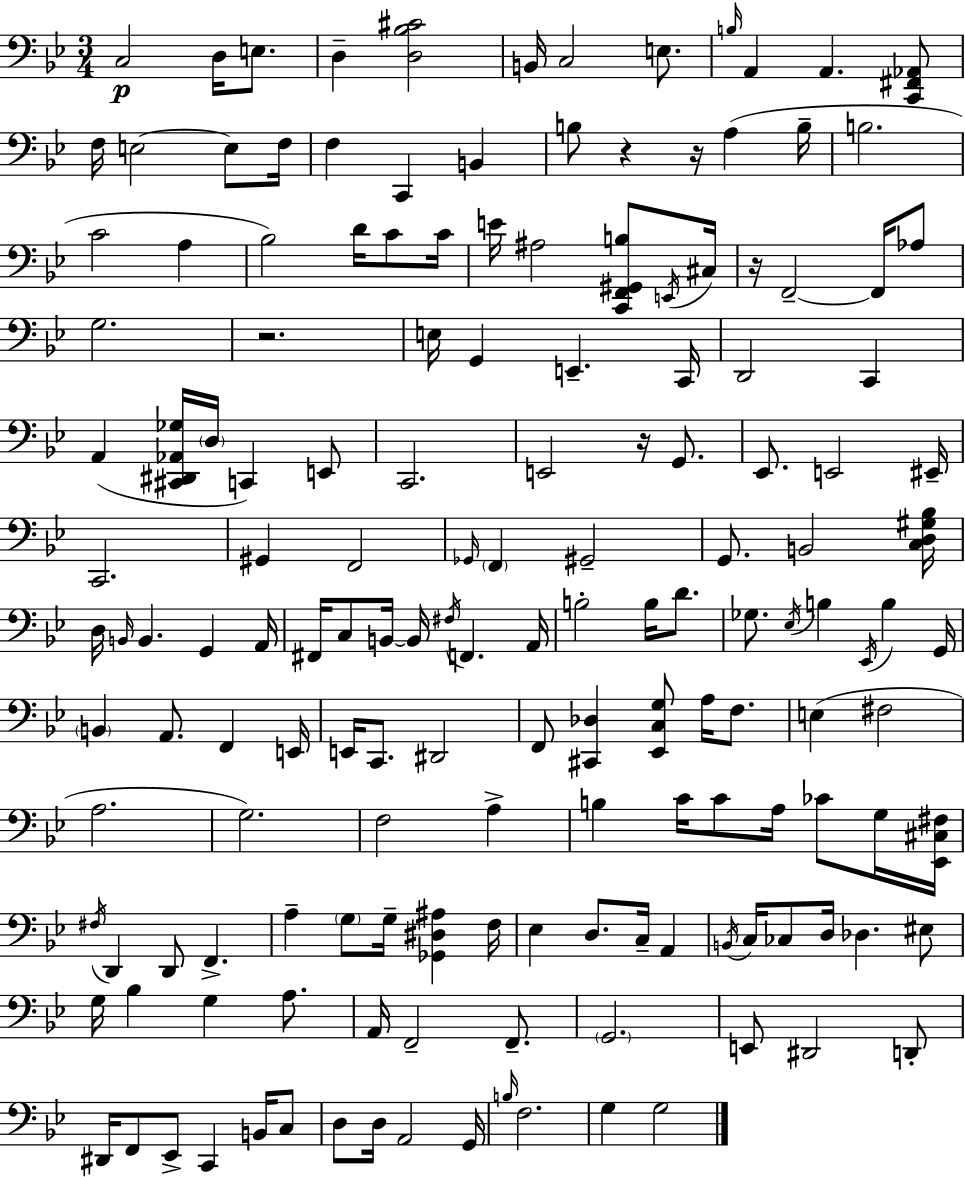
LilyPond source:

{
  \clef bass
  \numericTimeSignature
  \time 3/4
  \key bes \major
  c2\p d16 e8. | d4-- <d bes cis'>2 | b,16 c2 e8. | \grace { b16 } a,4 a,4. <c, fis, aes,>8 | \break f16 e2~ e8 f16 | f4 c,4 b,4 | b8 r4 r16 a4( b16-- | b2. | \break c'2 a4 | bes2) d'16 c'8 c'16 | e'16 ais2 <c, f, gis, b>8 \acciaccatura { e,16 } cis16 | r16 f,2--~ f,16 aes8 | \break g2. | r2. | e16 g,4 e,4.-- c,16 | d,2 c,4 | \break a,4( <cis, dis, aes, ges>16 \parenthesize d16 c,4) e,8 | c,2. | e,2 r16 g,8. | ees,8. e,2 eis,16-- | \break c,2. | gis,4 f,2 | \grace { ges,16 } \parenthesize f,4 gis,2-- | g,8. b,2 <c d gis bes>16 | \break d16 \grace { b,16 } b,4. g,4 a,16 | fis,16 c8 b,16~ b,16 \acciaccatura { fis16 } f,4. a,16 | b2-. b16 d'8. | ges8. \acciaccatura { ees16 } b4 \acciaccatura { ees,16 } b4 g,16 | \break \parenthesize b,4 a,8. f,4 e,16 | e,16 c,8. dis,2 | f,8 <cis, des>4 <ees, c g>8 a16 f8. | e4( fis2 | \break a2. | g2.) | f2 a4-> | b4 c'16 c'8 a16 ces'8 g16 <ees, cis fis>16 | \break \acciaccatura { fis16 } d,4 d,8 f,4.-> | a4-- \parenthesize g8 g16-- <ges, dis ais>4 f16 | ees4 d8. c16-- a,4 | \acciaccatura { b,16 } c16 ces8 d16 des4. eis8 | \break g16 bes4 g4 a8. | a,16 f,2-- f,8.-- | \parenthesize g,2. | e,8 dis,2 d,8-. | \break dis,16 f,8 ees,8-> c,4 b,16 c8 | d8 d16 a,2 g,16 | \grace { b16 } f2. | g4 g2 | \break \bar "|."
}